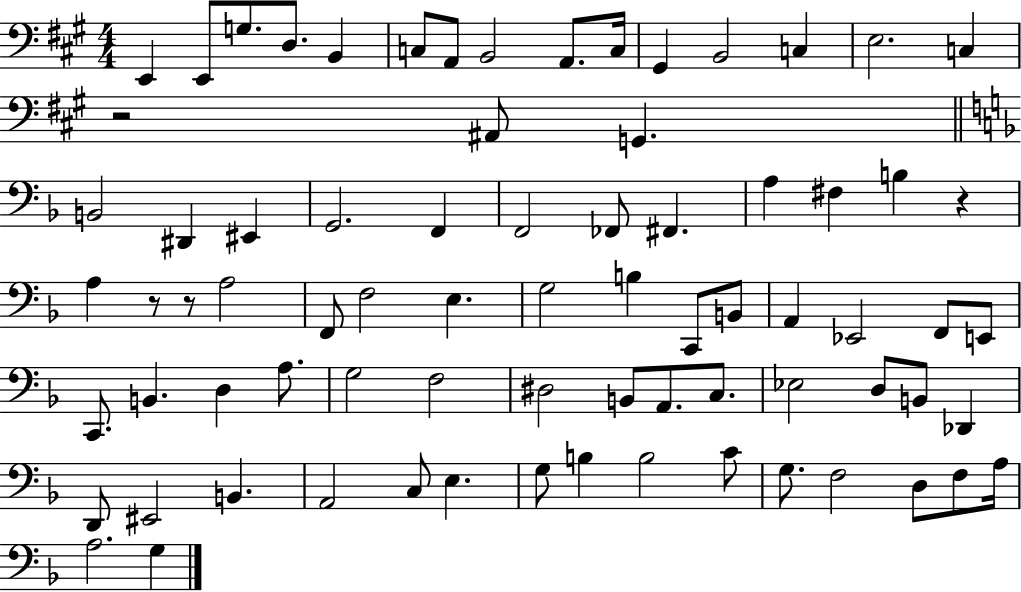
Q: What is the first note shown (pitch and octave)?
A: E2